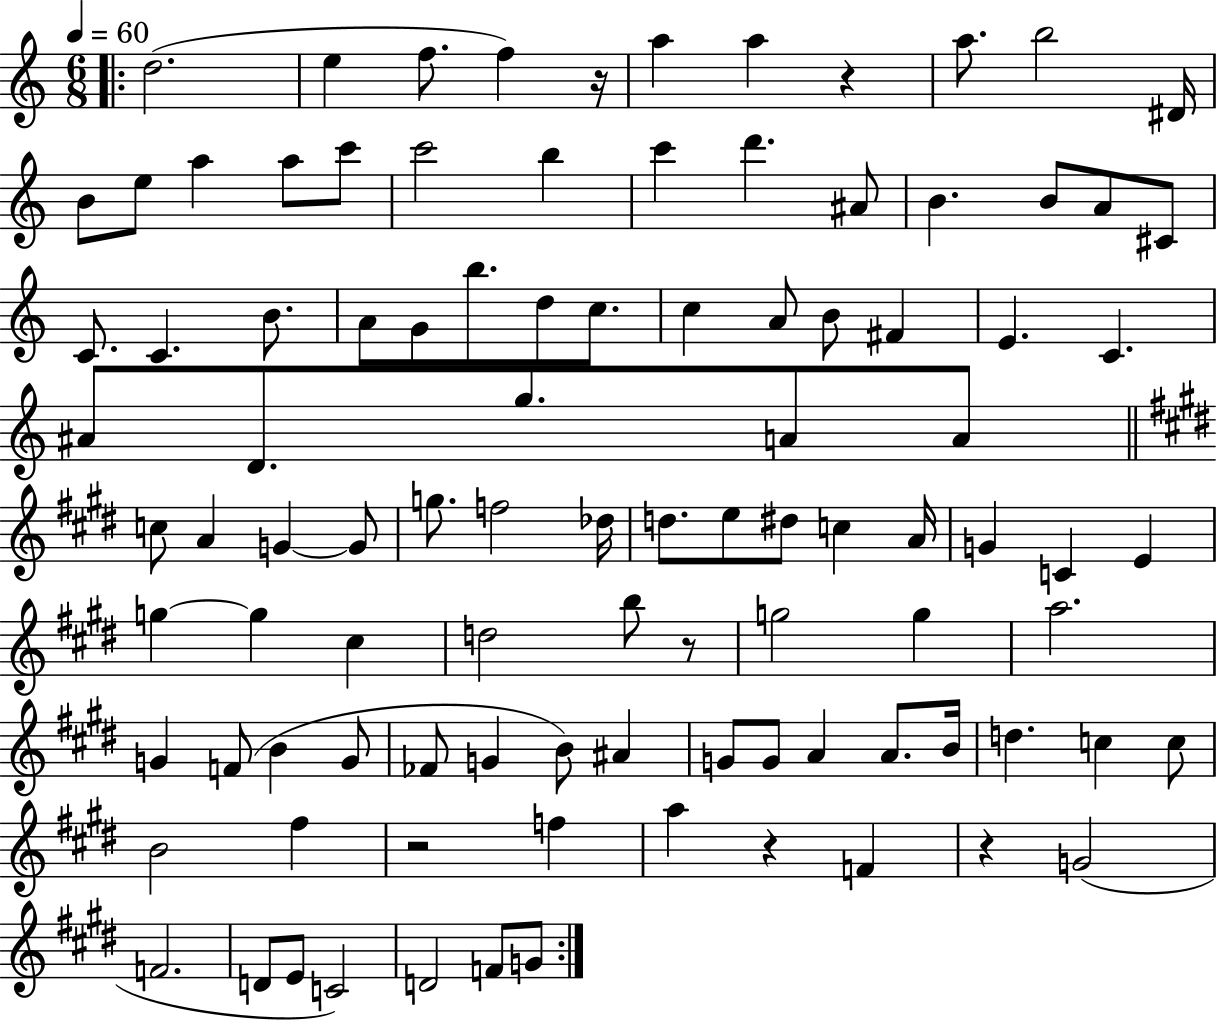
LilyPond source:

{
  \clef treble
  \numericTimeSignature
  \time 6/8
  \key c \major
  \tempo 4 = 60
  \repeat volta 2 { \bar ".|:" d''2.( | e''4 f''8. f''4) r16 | a''4 a''4 r4 | a''8. b''2 dis'16 | \break b'8 e''8 a''4 a''8 c'''8 | c'''2 b''4 | c'''4 d'''4. ais'8 | b'4. b'8 a'8 cis'8 | \break c'8. c'4. b'8. | a'8 g'8 b''8. d''8 c''8. | c''4 a'8 b'8 fis'4 | e'4. c'4. | \break ais'8 d'8. g''8. a'8 a'8 | \bar "||" \break \key e \major c''8 a'4 g'4~ g'8 | g''8. f''2 des''16 | d''8. e''8 dis''8 c''4 a'16 | g'4 c'4 e'4 | \break g''4~ g''4 cis''4 | d''2 b''8 r8 | g''2 g''4 | a''2. | \break g'4 f'8( b'4 g'8 | fes'8 g'4 b'8) ais'4 | g'8 g'8 a'4 a'8. b'16 | d''4. c''4 c''8 | \break b'2 fis''4 | r2 f''4 | a''4 r4 f'4 | r4 g'2( | \break f'2. | d'8 e'8 c'2) | d'2 f'8 g'8 | }
}